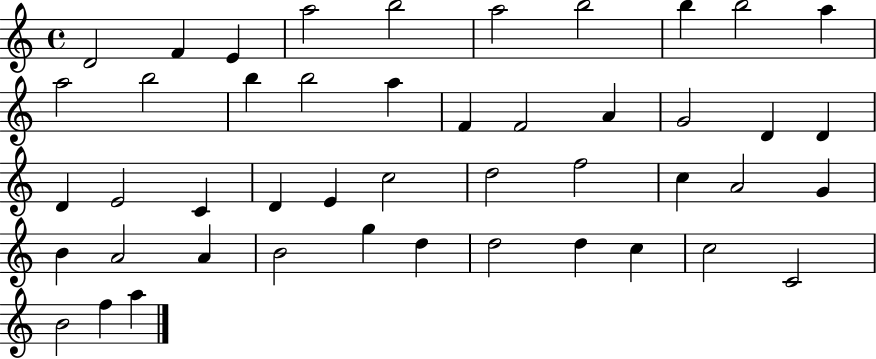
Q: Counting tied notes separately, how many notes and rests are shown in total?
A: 46